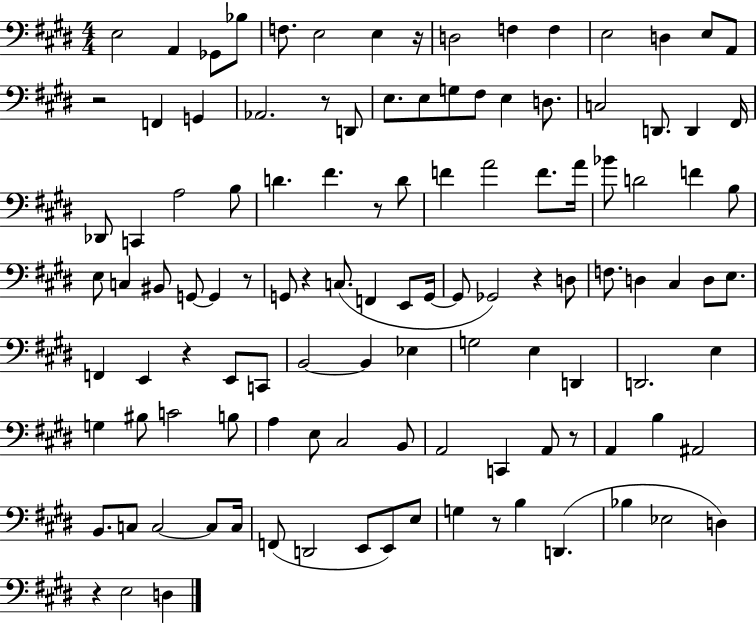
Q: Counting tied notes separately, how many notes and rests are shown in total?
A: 116